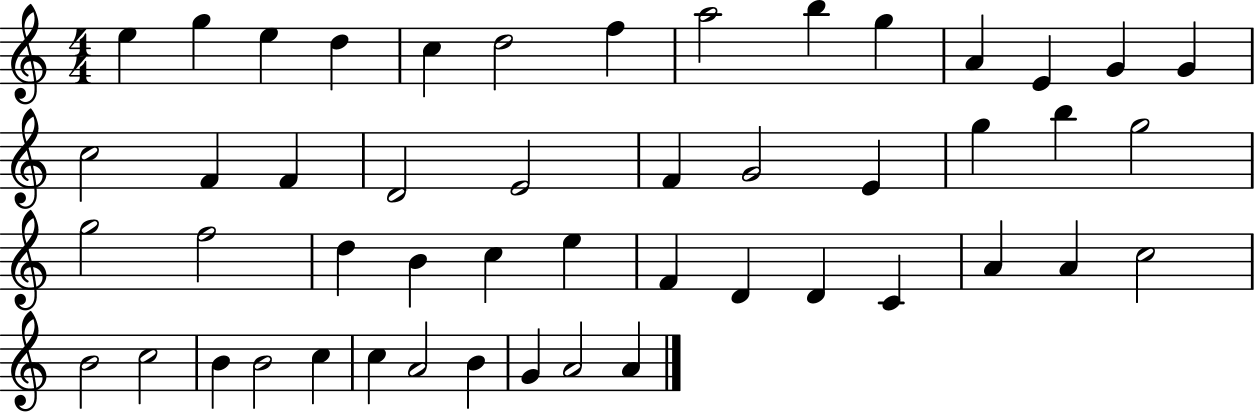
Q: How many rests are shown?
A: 0